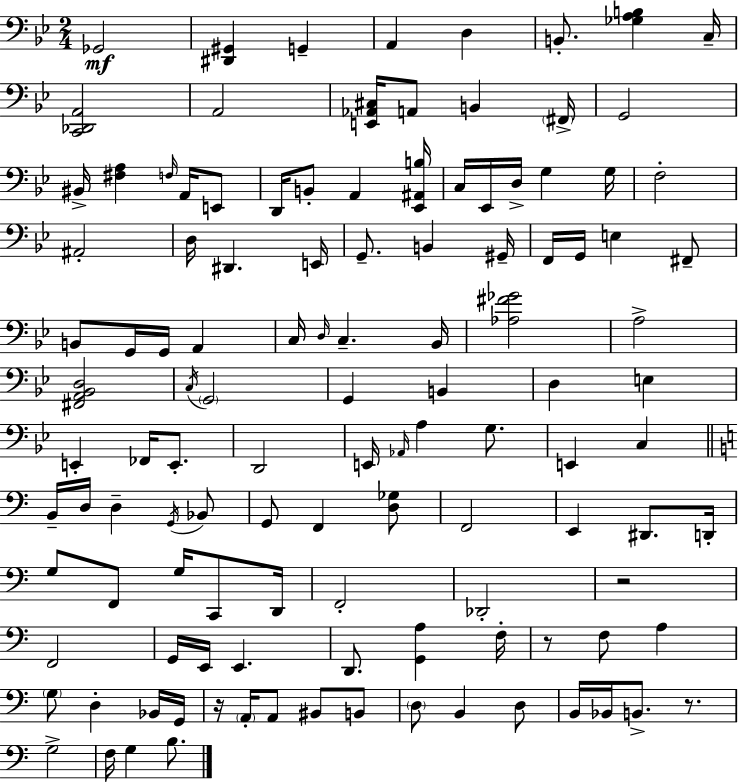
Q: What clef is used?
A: bass